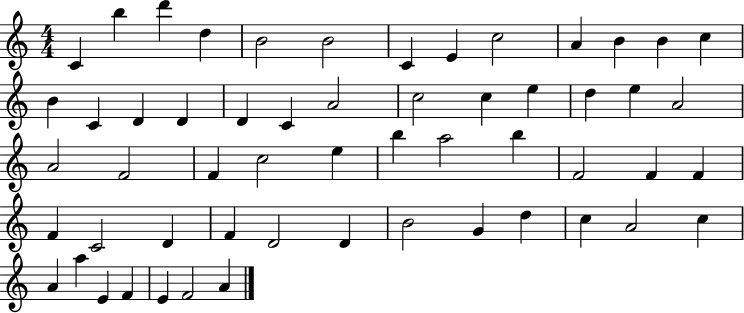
C4/q B5/q D6/q D5/q B4/h B4/h C4/q E4/q C5/h A4/q B4/q B4/q C5/q B4/q C4/q D4/q D4/q D4/q C4/q A4/h C5/h C5/q E5/q D5/q E5/q A4/h A4/h F4/h F4/q C5/h E5/q B5/q A5/h B5/q F4/h F4/q F4/q F4/q C4/h D4/q F4/q D4/h D4/q B4/h G4/q D5/q C5/q A4/h C5/q A4/q A5/q E4/q F4/q E4/q F4/h A4/q